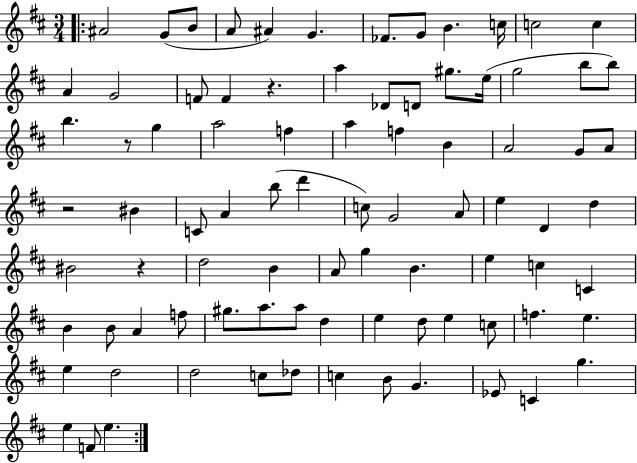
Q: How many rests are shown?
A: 4